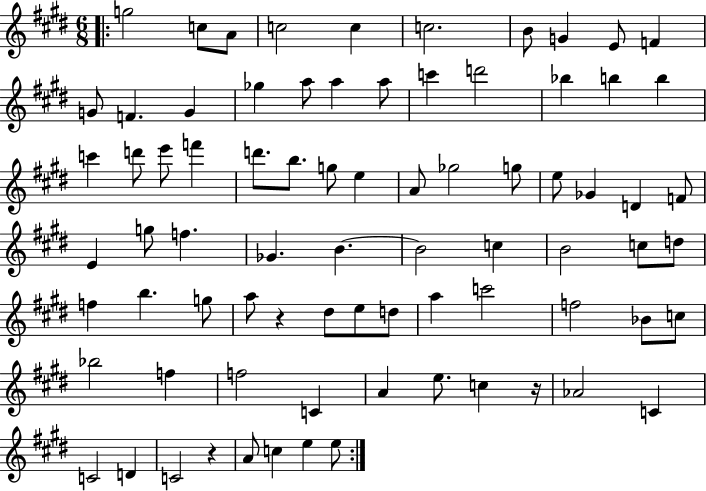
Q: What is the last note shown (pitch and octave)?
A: E5